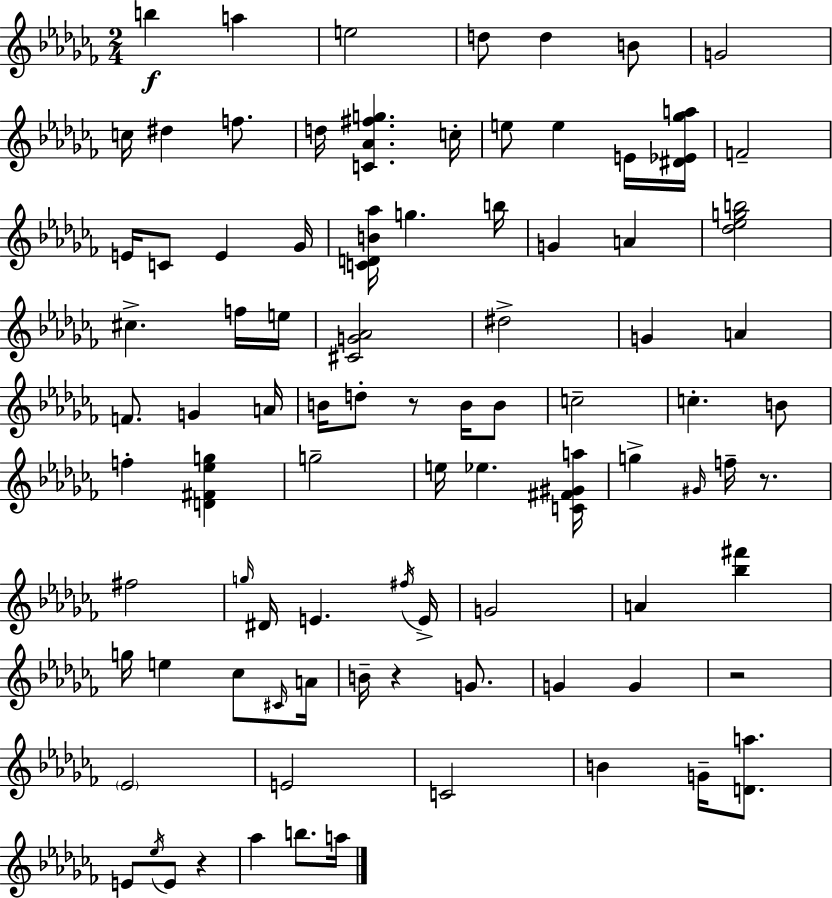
B5/q A5/q E5/h D5/e D5/q B4/e G4/h C5/s D#5/q F5/e. D5/s [C4,Ab4,F#5,G5]/q. C5/s E5/e E5/q E4/s [D#4,Eb4,Gb5,A5]/s F4/h E4/s C4/e E4/q Gb4/s [C4,D4,B4,Ab5]/s G5/q. B5/s G4/q A4/q [Db5,Eb5,G5,B5]/h C#5/q. F5/s E5/s [C#4,G4,Ab4]/h D#5/h G4/q A4/q F4/e. G4/q A4/s B4/s D5/e R/e B4/s B4/e C5/h C5/q. B4/e F5/q [D4,F#4,Eb5,G5]/q G5/h E5/s Eb5/q. [C4,F#4,G#4,A5]/s G5/q {G#4/s} F5/s R/e. F#5/h {G5/s} D#4/s E4/q. {F#5/s} E4/s G4/h A4/q [Bb5,F#6]/q G5/s E5/q Cb5/e {C#4/s} A4/s B4/s R/q G4/e. G4/q G4/q R/h Eb4/h E4/h C4/h B4/q G4/s [D4,A5]/e. E4/e {Eb5/s} E4/e R/q Ab5/q B5/e. A5/s